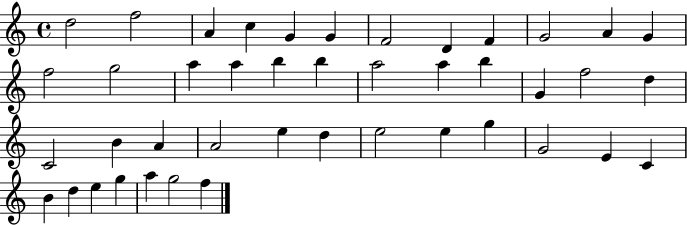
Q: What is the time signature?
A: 4/4